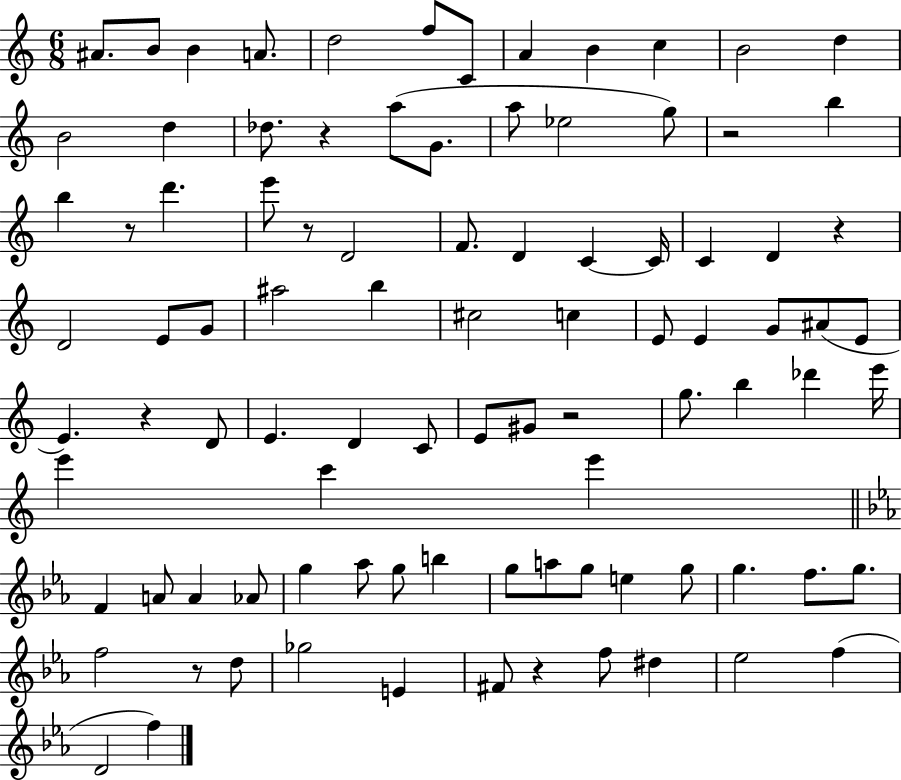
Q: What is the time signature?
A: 6/8